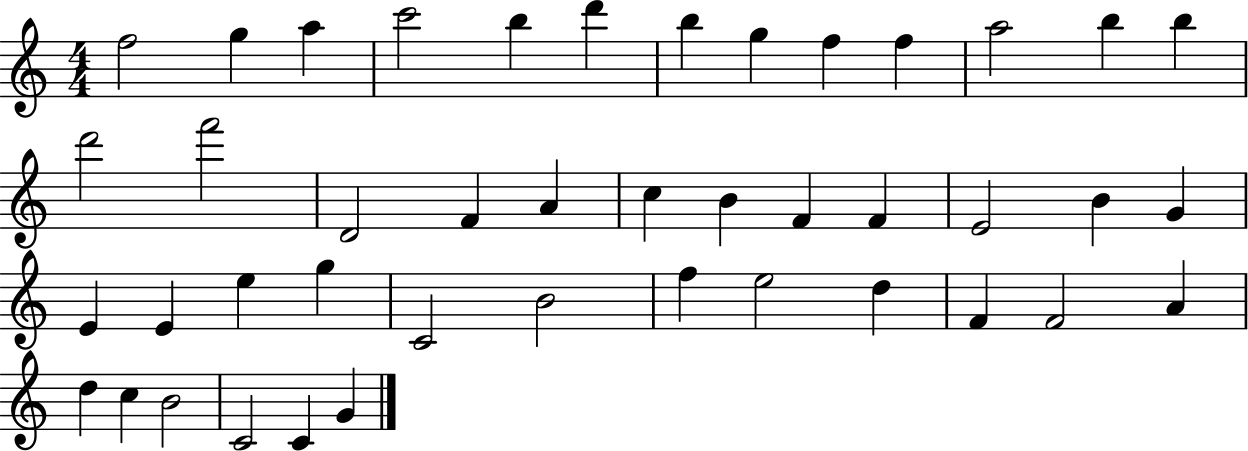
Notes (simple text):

F5/h G5/q A5/q C6/h B5/q D6/q B5/q G5/q F5/q F5/q A5/h B5/q B5/q D6/h F6/h D4/h F4/q A4/q C5/q B4/q F4/q F4/q E4/h B4/q G4/q E4/q E4/q E5/q G5/q C4/h B4/h F5/q E5/h D5/q F4/q F4/h A4/q D5/q C5/q B4/h C4/h C4/q G4/q